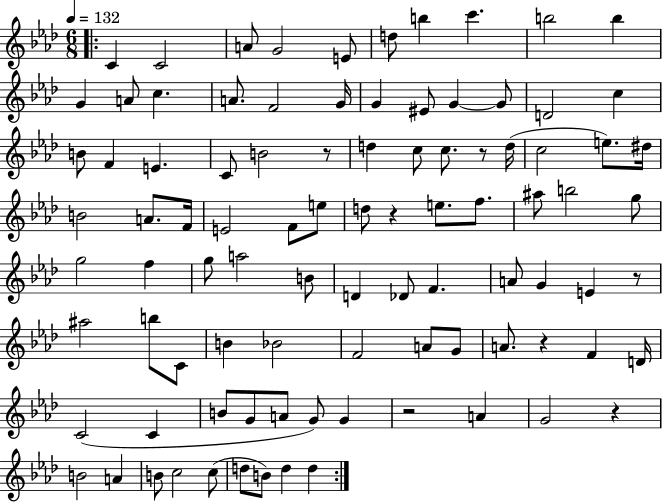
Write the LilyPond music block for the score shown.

{
  \clef treble
  \numericTimeSignature
  \time 6/8
  \key aes \major
  \tempo 4 = 132
  \repeat volta 2 { \bar ".|:" c'4 c'2 | a'8 g'2 e'8 | d''8 b''4 c'''4. | b''2 b''4 | \break g'4 a'8 c''4. | a'8. f'2 g'16 | g'4 eis'8 g'4~ g'8 | d'2 c''4 | \break b'8 f'4 e'4. | c'8 b'2 r8 | d''4 c''8 c''8. r8 d''16( | c''2 e''8.) dis''16 | \break b'2 a'8. f'16 | e'2 f'8 e''8 | d''8 r4 e''8. f''8. | ais''8 b''2 g''8 | \break g''2 f''4 | g''8 a''2 b'8 | d'4 des'8 f'4. | a'8 g'4 e'4 r8 | \break ais''2 b''8 c'8 | b'4 bes'2 | f'2 a'8 g'8 | a'8. r4 f'4 d'16 | \break c'2( c'4 | b'8 g'8 a'8 g'8) g'4 | r2 a'4 | g'2 r4 | \break b'2 a'4 | b'8 c''2 c''8( | d''8 b'8) d''4 d''4 | }
}